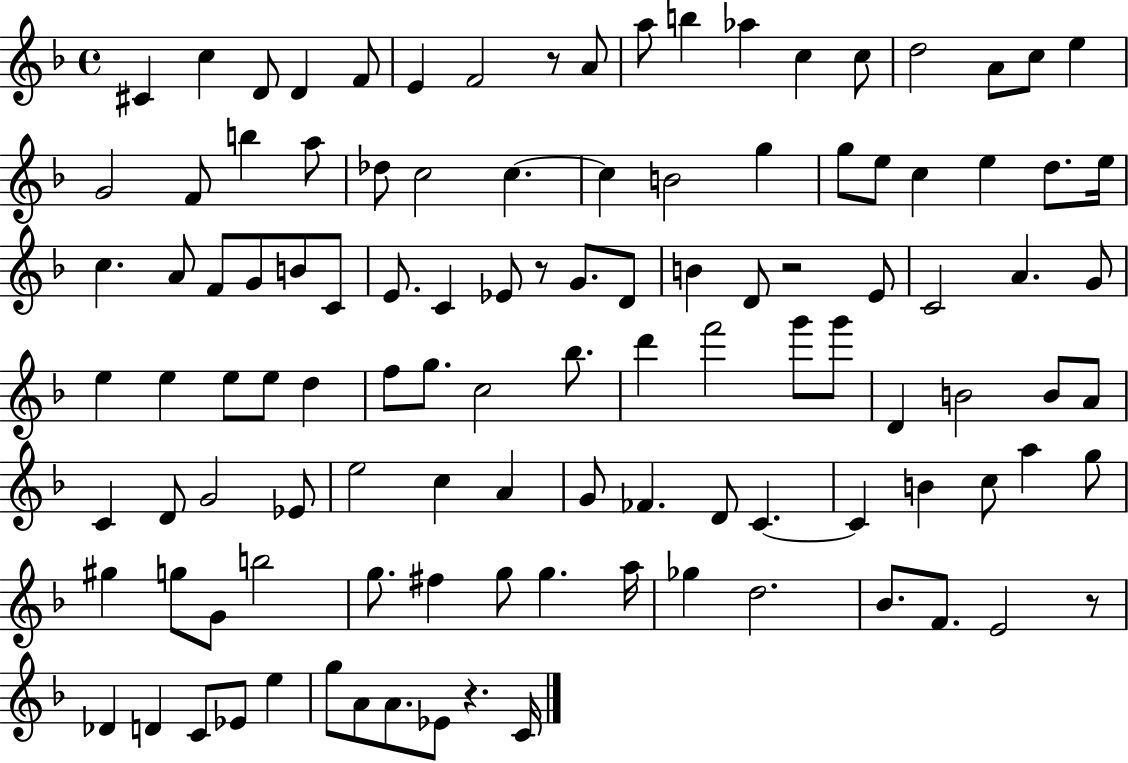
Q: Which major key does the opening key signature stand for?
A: F major